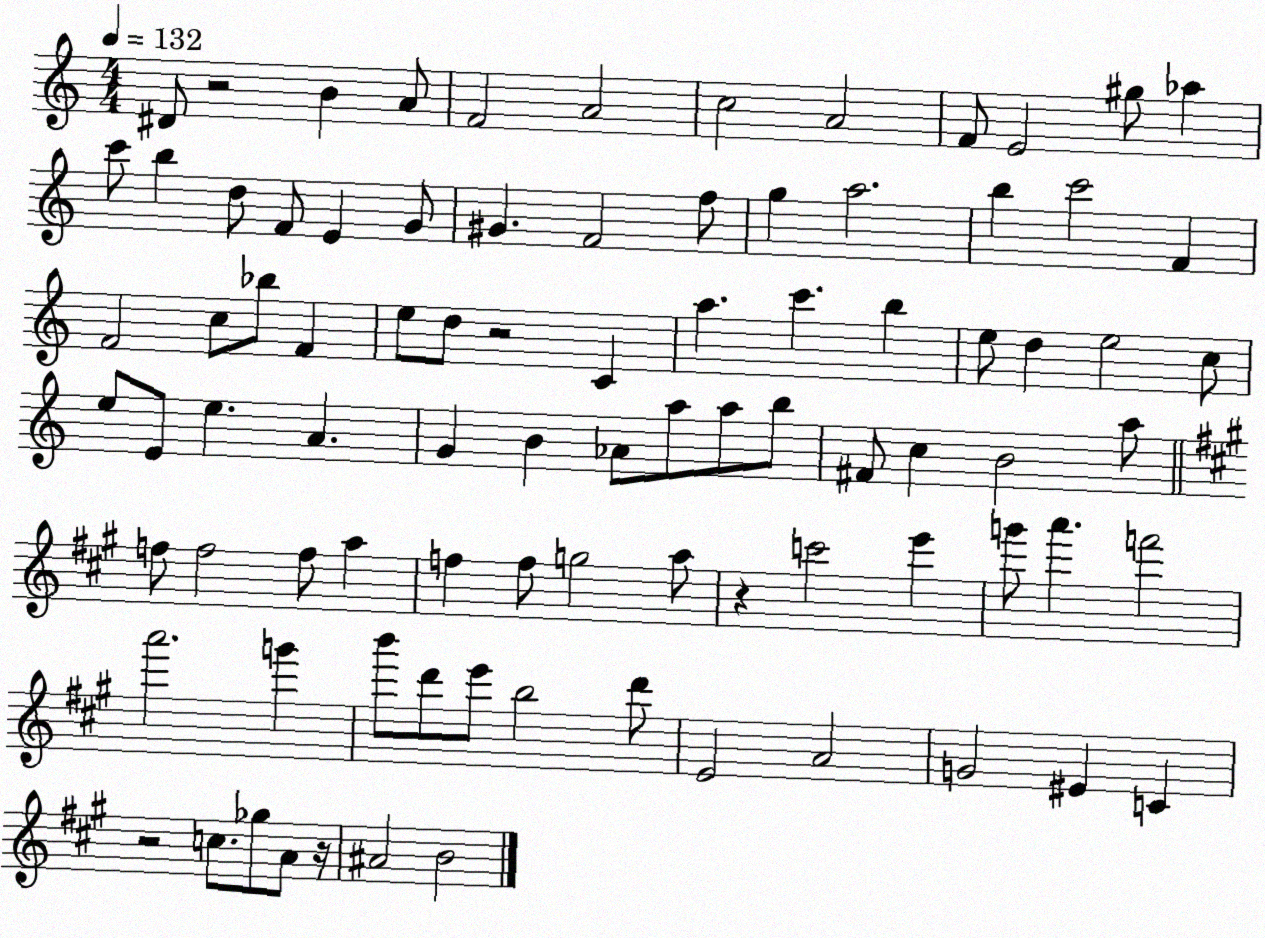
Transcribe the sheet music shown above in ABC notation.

X:1
T:
M:4/4
L:1/8
Q:1/4=132
K:C
^D z4 B2 A | F4 A4 | c4 A4 | F E4 ^g _a2 |
c' b2 d F E2 G | ^G3 F4 f | g2 a6 | b2 c'4 F2 |
F4 c _b F2 | e d z4 C2 | a3 c'3 b2 | e d2 e4 c |
e E e3 A3 | G2 B2 _A =a =a b | ^F c2 B4 a ||
K:A
=f =f4 =f a2 | =f2 =f =g4 a | z2 =c'4 e'2 | =g' a'3 =f'4 |
a'6 =g'2 | b' d' e' b4 d' | E4 A4 | =G4 ^E2 =C2 |
z4 =c3/2 _g A z/2 | ^A4 B4 |]